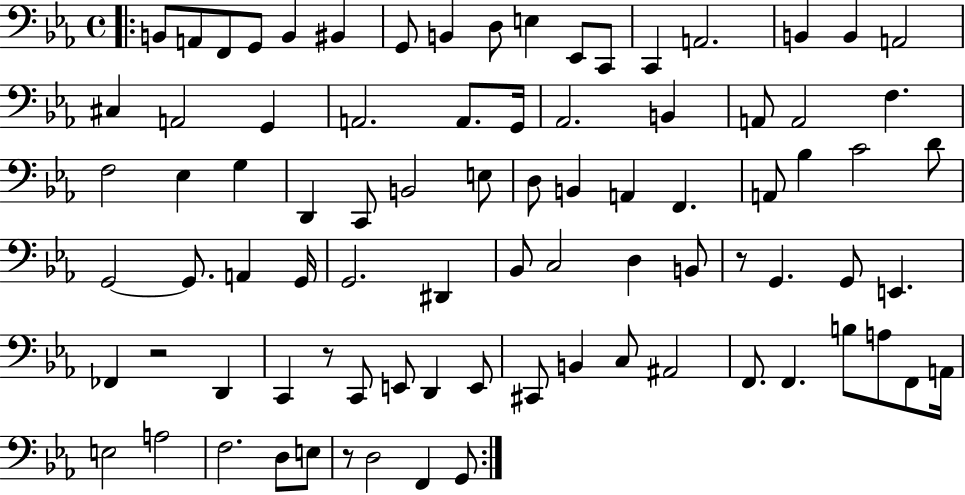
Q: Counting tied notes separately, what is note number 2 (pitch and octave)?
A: A2